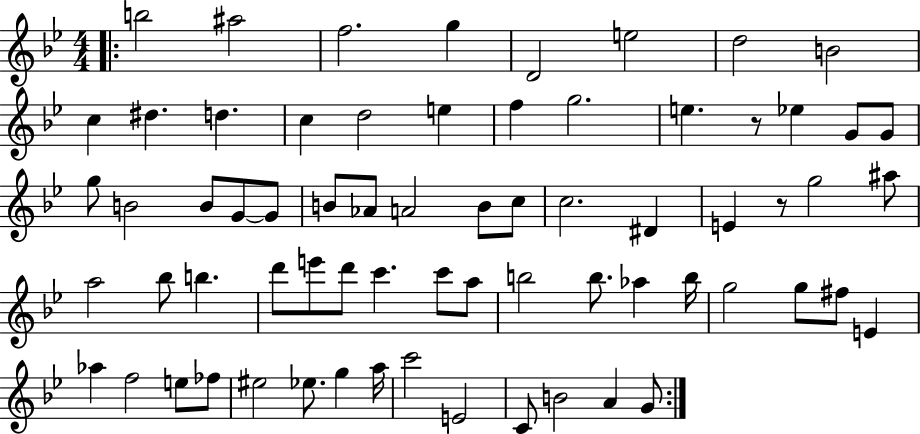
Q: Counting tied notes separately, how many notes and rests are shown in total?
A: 68